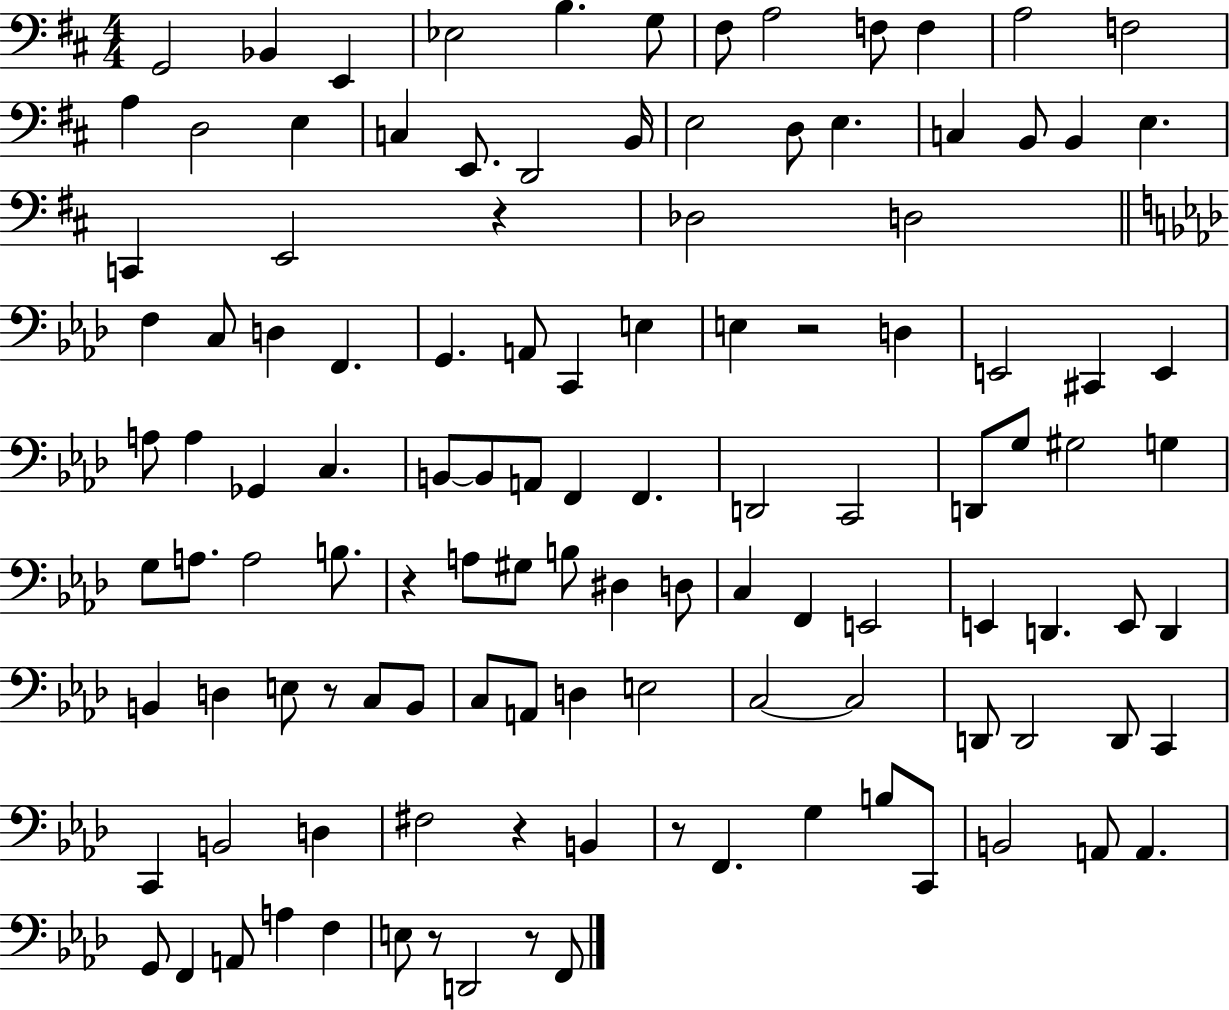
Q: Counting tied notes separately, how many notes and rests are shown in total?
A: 117